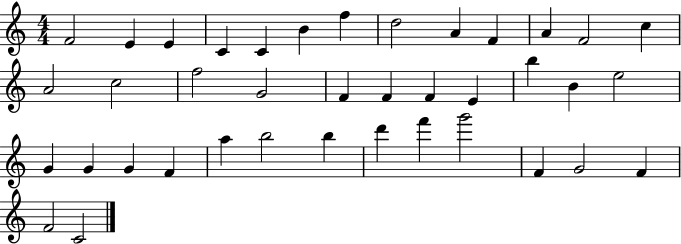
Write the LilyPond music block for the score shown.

{
  \clef treble
  \numericTimeSignature
  \time 4/4
  \key c \major
  f'2 e'4 e'4 | c'4 c'4 b'4 f''4 | d''2 a'4 f'4 | a'4 f'2 c''4 | \break a'2 c''2 | f''2 g'2 | f'4 f'4 f'4 e'4 | b''4 b'4 e''2 | \break g'4 g'4 g'4 f'4 | a''4 b''2 b''4 | d'''4 f'''4 g'''2 | f'4 g'2 f'4 | \break f'2 c'2 | \bar "|."
}